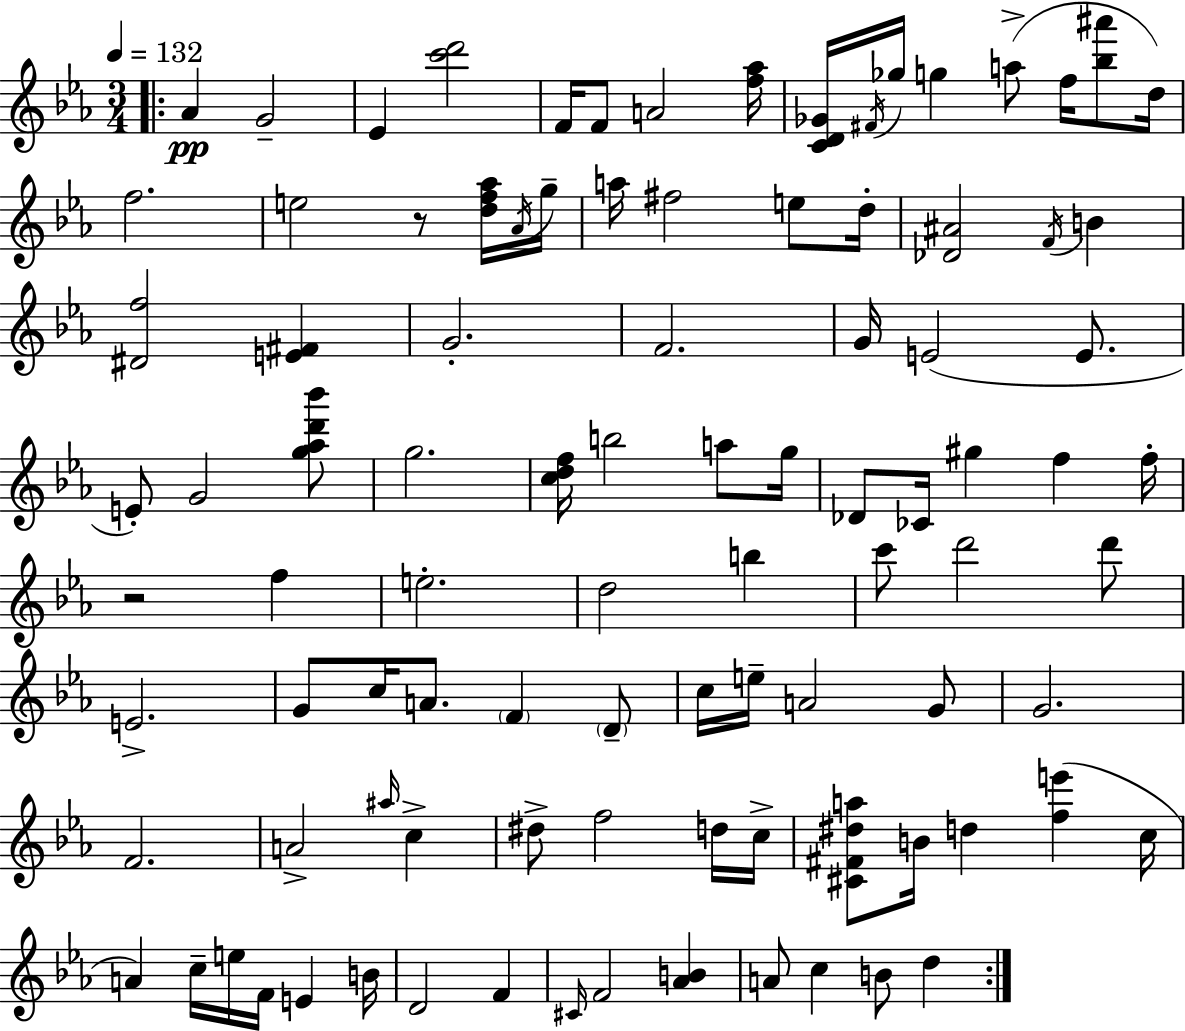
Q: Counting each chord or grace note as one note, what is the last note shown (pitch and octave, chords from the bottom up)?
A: D5